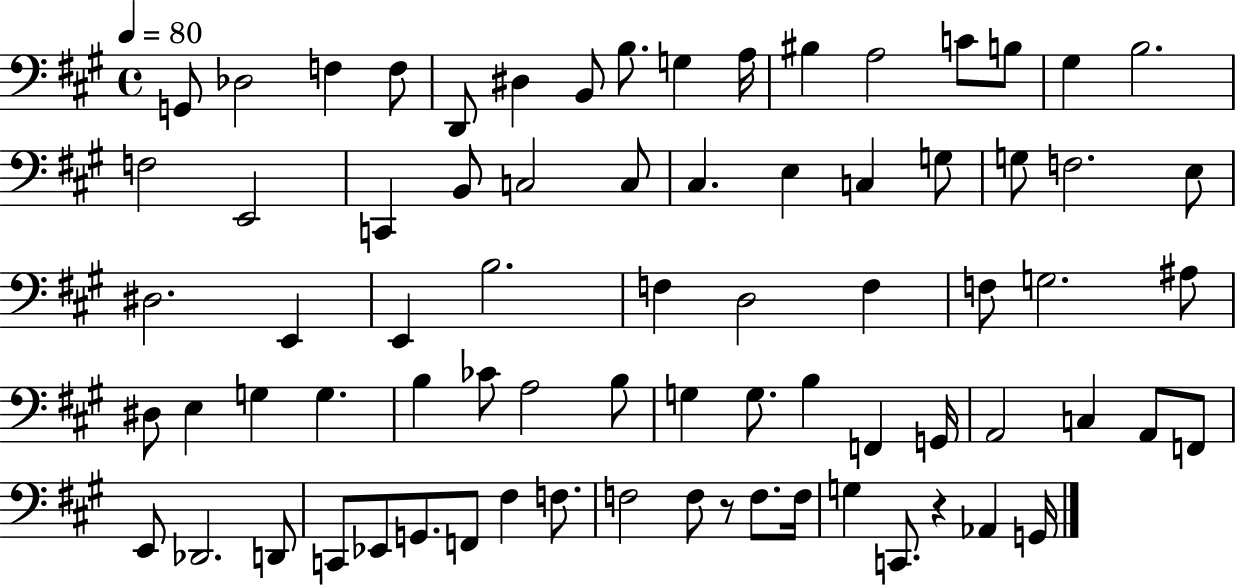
G2/e Db3/h F3/q F3/e D2/e D#3/q B2/e B3/e. G3/q A3/s B#3/q A3/h C4/e B3/e G#3/q B3/h. F3/h E2/h C2/q B2/e C3/h C3/e C#3/q. E3/q C3/q G3/e G3/e F3/h. E3/e D#3/h. E2/q E2/q B3/h. F3/q D3/h F3/q F3/e G3/h. A#3/e D#3/e E3/q G3/q G3/q. B3/q Cb4/e A3/h B3/e G3/q G3/e. B3/q F2/q G2/s A2/h C3/q A2/e F2/e E2/e Db2/h. D2/e C2/e Eb2/e G2/e. F2/e F#3/q F3/e. F3/h F3/e R/e F3/e. F3/s G3/q C2/e. R/q Ab2/q G2/s